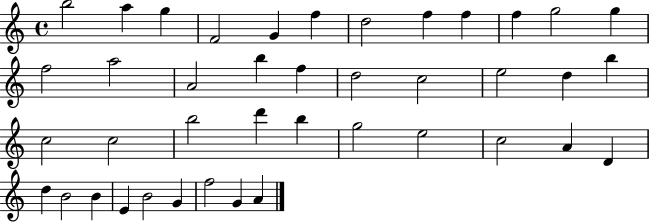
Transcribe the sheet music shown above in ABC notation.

X:1
T:
M:C
L:1/8
K:C
b4 a2 g2 | F4 G2 f2 | d4 f2 f2 | f2 g4 g2 |
f4 a4 | A4 b2 f2 | d4 c4 | e4 d2 b2 |
c4 c4 | b4 d'2 b2 | g4 e4 | c4 A2 D2 |
d2 B4 B2 | E2 B4 G2 | f4 G2 A2 |]